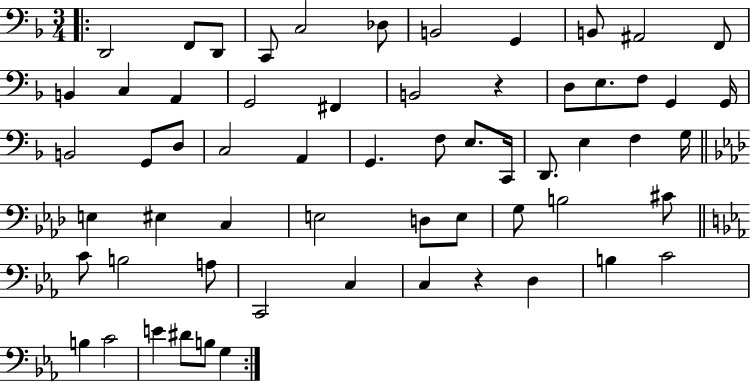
D2/h F2/e D2/e C2/e C3/h Db3/e B2/h G2/q B2/e A#2/h F2/e B2/q C3/q A2/q G2/h F#2/q B2/h R/q D3/e E3/e. F3/e G2/q G2/s B2/h G2/e D3/e C3/h A2/q G2/q. F3/e E3/e. C2/s D2/e. E3/q F3/q G3/s E3/q E#3/q C3/q E3/h D3/e E3/e G3/e B3/h C#4/e C4/e B3/h A3/e C2/h C3/q C3/q R/q D3/q B3/q C4/h B3/q C4/h E4/q D#4/e B3/e G3/q